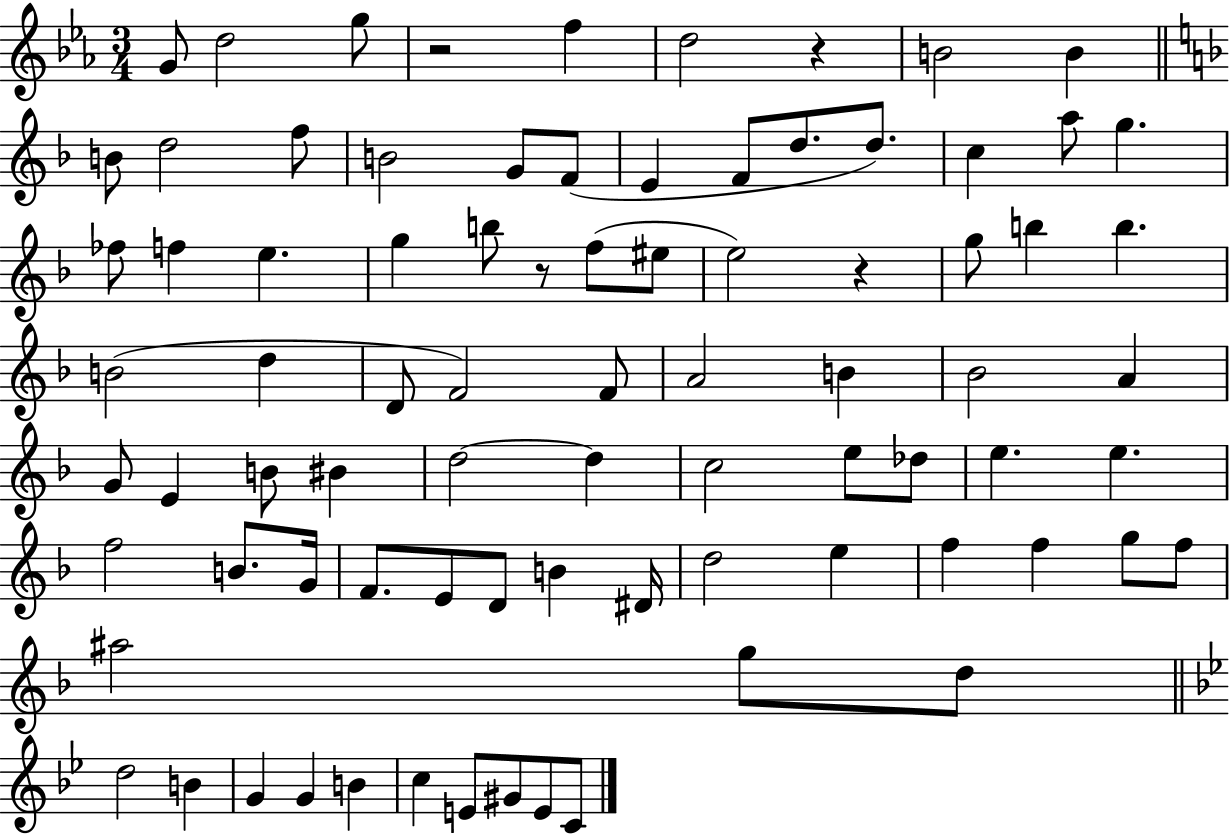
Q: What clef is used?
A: treble